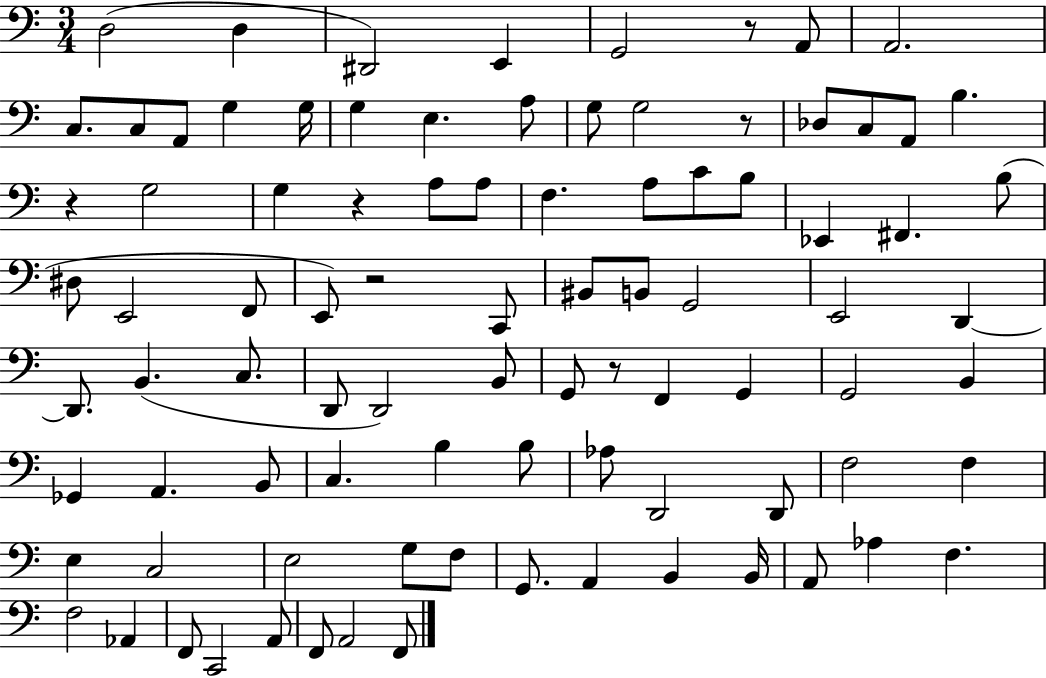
{
  \clef bass
  \numericTimeSignature
  \time 3/4
  \key c \major
  d2( d4 | dis,2) e,4 | g,2 r8 a,8 | a,2. | \break c8. c8 a,8 g4 g16 | g4 e4. a8 | g8 g2 r8 | des8 c8 a,8 b4. | \break r4 g2 | g4 r4 a8 a8 | f4. a8 c'8 b8 | ees,4 fis,4. b8( | \break dis8 e,2 f,8 | e,8) r2 c,8 | bis,8 b,8 g,2 | e,2 d,4~ | \break d,8. b,4.( c8. | d,8 d,2) b,8 | g,8 r8 f,4 g,4 | g,2 b,4 | \break ges,4 a,4. b,8 | c4. b4 b8 | aes8 d,2 d,8 | f2 f4 | \break e4 c2 | e2 g8 f8 | g,8. a,4 b,4 b,16 | a,8 aes4 f4. | \break f2 aes,4 | f,8 c,2 a,8 | f,8 a,2 f,8 | \bar "|."
}